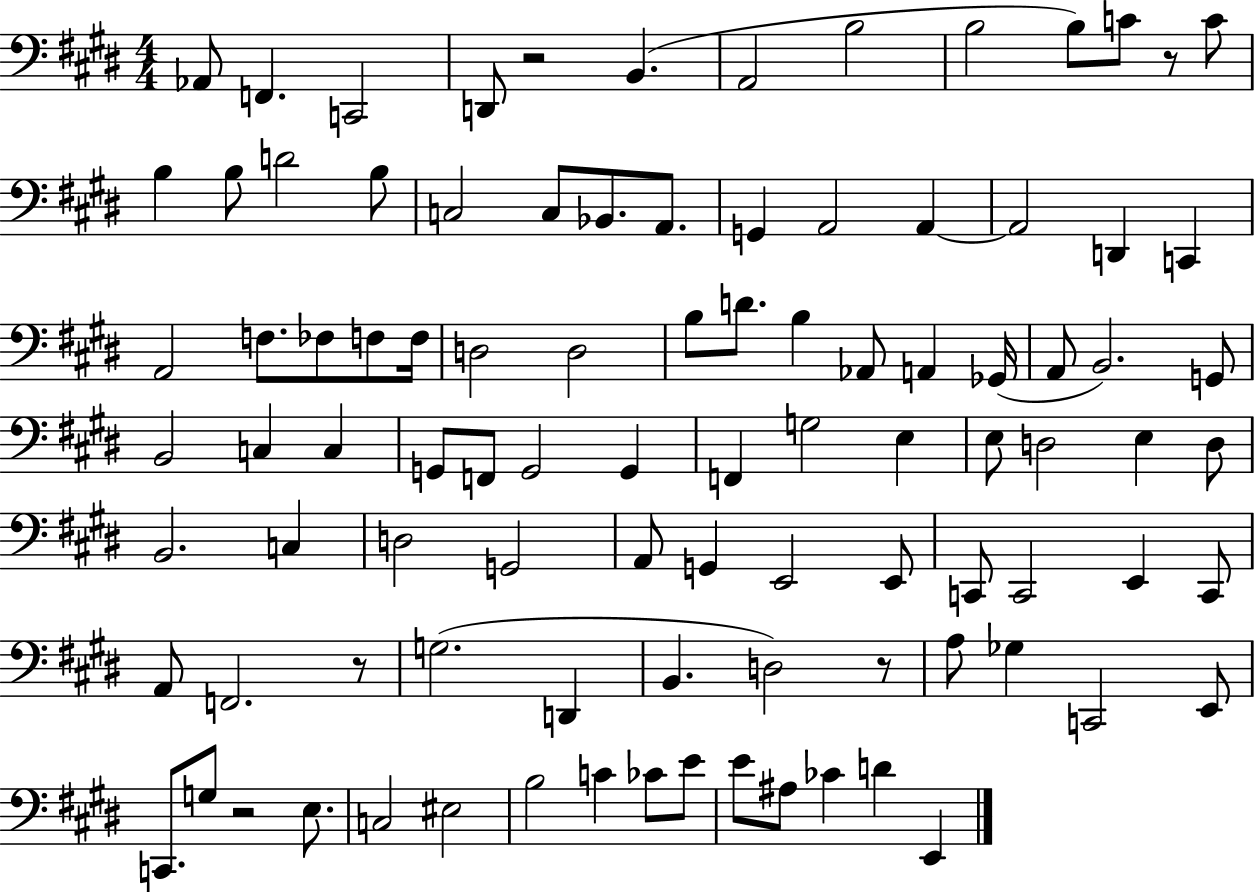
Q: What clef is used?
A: bass